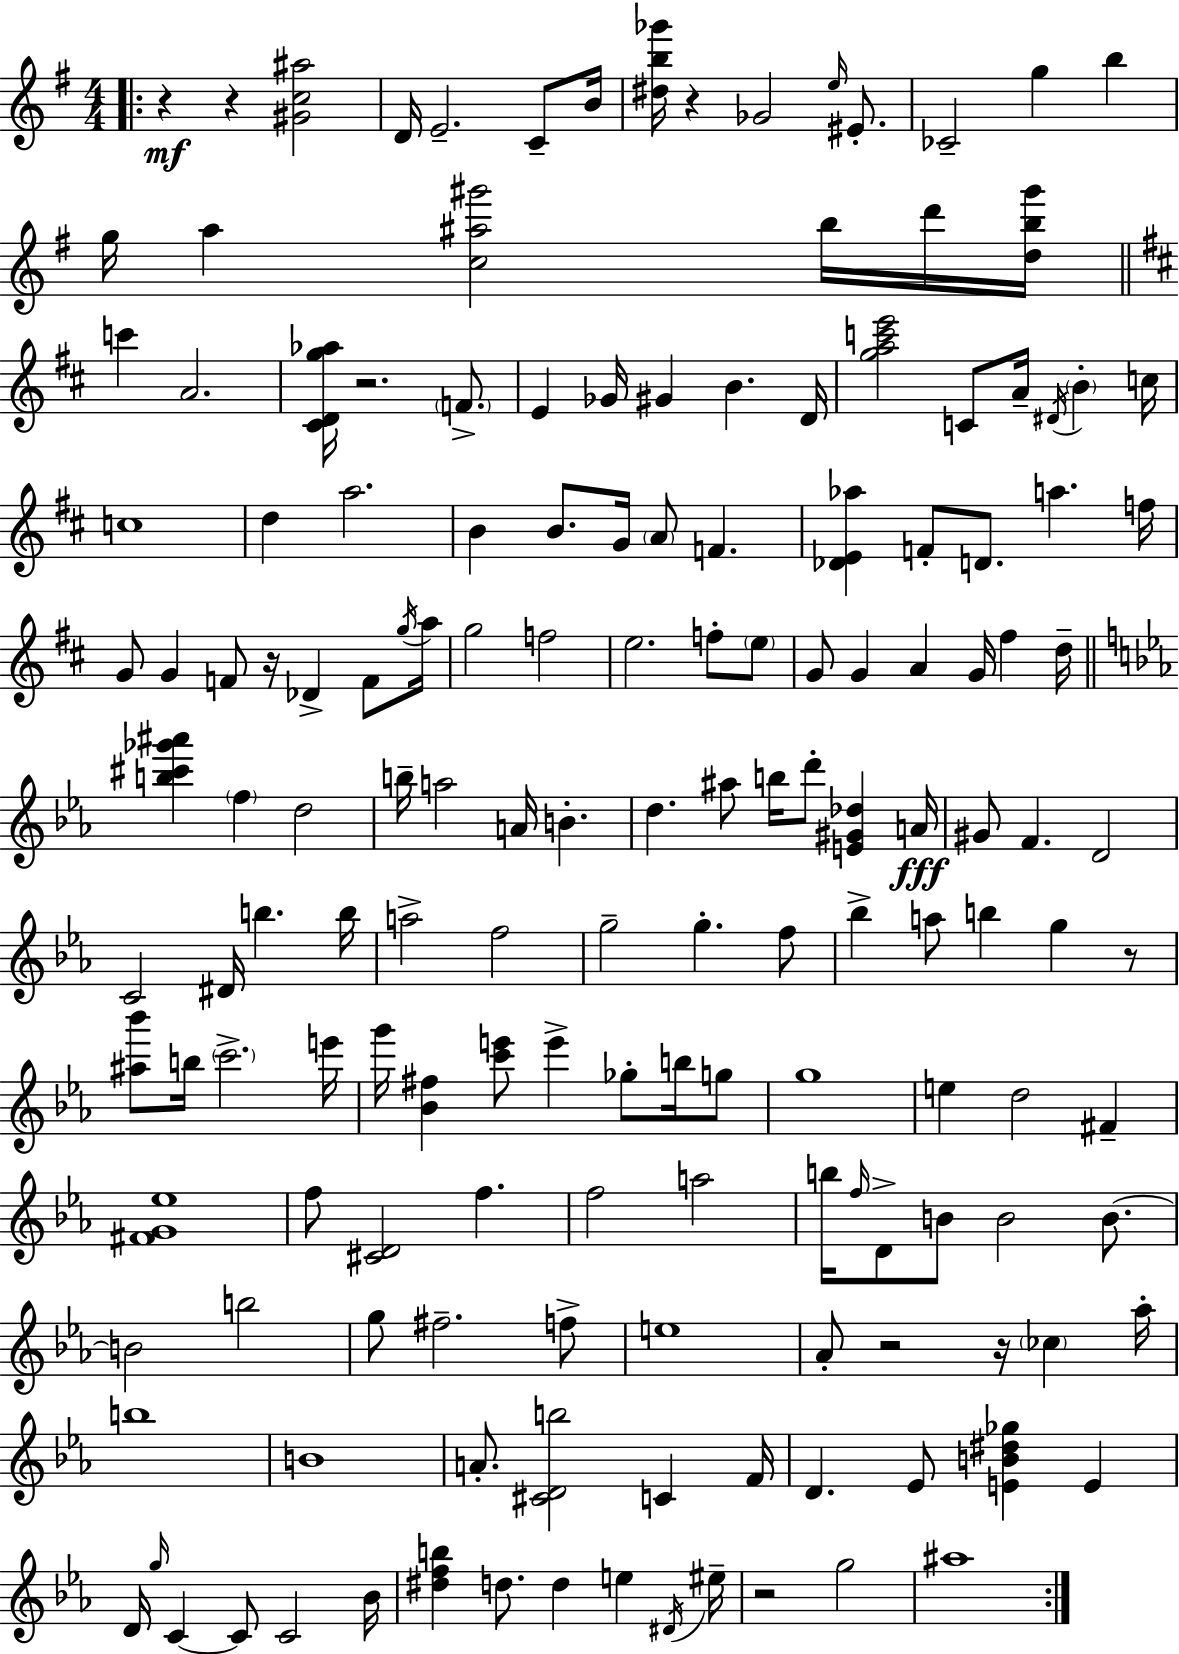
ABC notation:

X:1
T:
M:4/4
L:1/8
K:G
|: !mf!z2 z2 [^Gc^a]4 | D/2 !tenuto!E6 !tenuto!C B/2 | [^db_g']/2 z2 _G4 {e/2} .^E3/2 | !tenuto!_C4 g2 b2 |
g/2 a2 [c^a^g']4 b/2 d'/2 [db^g']/2 ||
K:Bm
=c'2 A6 | [CDg_a]/2 z6 !accent!=F3/2 | E2 _G/2 ^G2 B3 D/2 | [ga=c'e']4 =C !tenuto!A/2 {/^D/2} .B2 =c/2 |
=c8 | d2 a6 | B2 B3/2 G/2 A =F3 | [_DE_a]2 .=F =D3/2 =a3 =f/2 |
G G2 =F z/2 !accent!_D2 =F {/g/2} a/2 | g4 =f4 | e6 .=f e | G G2 A2 G/2 f2 !tenuto!d/2 ||
K:Eb
[=b^c'_g'^a']2 f2 d4 | !tenuto!=b/2 =a4 =A/2 .=B3 | d3 ^a =b/2 .d' [=E^G_d]2 !fff!=A/2 | ^G F3 D4 |
C4 ^D/2 =b3 =b/2 | !accent!=a4 f4 | !tenuto!g4 .g3 f | !accent!b2 =a =b2 g2 z |
[^ab'] =b/2 !accent!c'6 =e'/2 | g'/2 [B^f]2 [c'=e'] !accent!=e'2 ._g =b/2 =g | g8 | =e2 d4 !tenuto!^F2 |
[^FGe]8 | f [^CD]4 f3 | f4 =a4 | =b/2 {f/2} !accent!D =B =B4 =B3/2- |
=B4 =b4 | g !tenuto!^f6 !accent!=f | =e8 | .A z4 z/2 _c2 .a/2 |
=b8 | =B8 | .=A3/2 [^CD=b]4 =C2 F/2 | D3 E [=E=B^d_g]2 =E2 |
D/2 {g/2} C2- C C4 B/2 | [^df=b]2 =d3/2 =d2 =e2 {/^D/2} !tenuto!^e/2 | z4 g4 | ^a8 :|